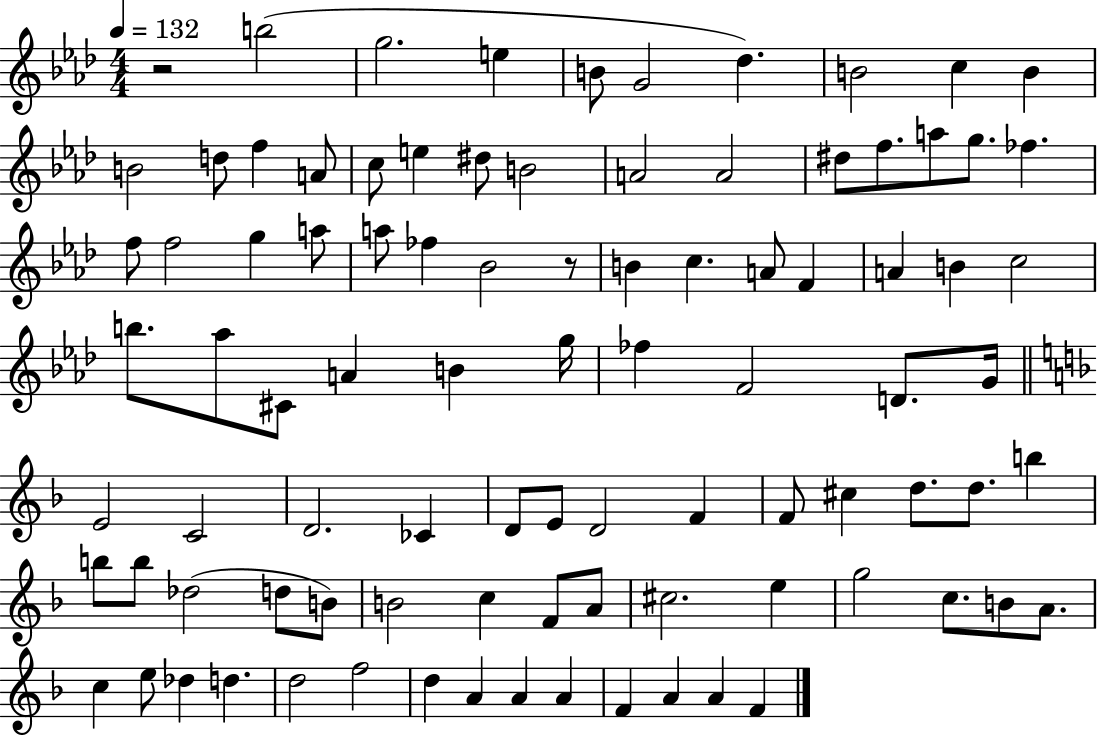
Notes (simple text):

R/h B5/h G5/h. E5/q B4/e G4/h Db5/q. B4/h C5/q B4/q B4/h D5/e F5/q A4/e C5/e E5/q D#5/e B4/h A4/h A4/h D#5/e F5/e. A5/e G5/e. Fb5/q. F5/e F5/h G5/q A5/e A5/e Fb5/q Bb4/h R/e B4/q C5/q. A4/e F4/q A4/q B4/q C5/h B5/e. Ab5/e C#4/e A4/q B4/q G5/s Fb5/q F4/h D4/e. G4/s E4/h C4/h D4/h. Cb4/q D4/e E4/e D4/h F4/q F4/e C#5/q D5/e. D5/e. B5/q B5/e B5/e Db5/h D5/e B4/e B4/h C5/q F4/e A4/e C#5/h. E5/q G5/h C5/e. B4/e A4/e. C5/q E5/e Db5/q D5/q. D5/h F5/h D5/q A4/q A4/q A4/q F4/q A4/q A4/q F4/q